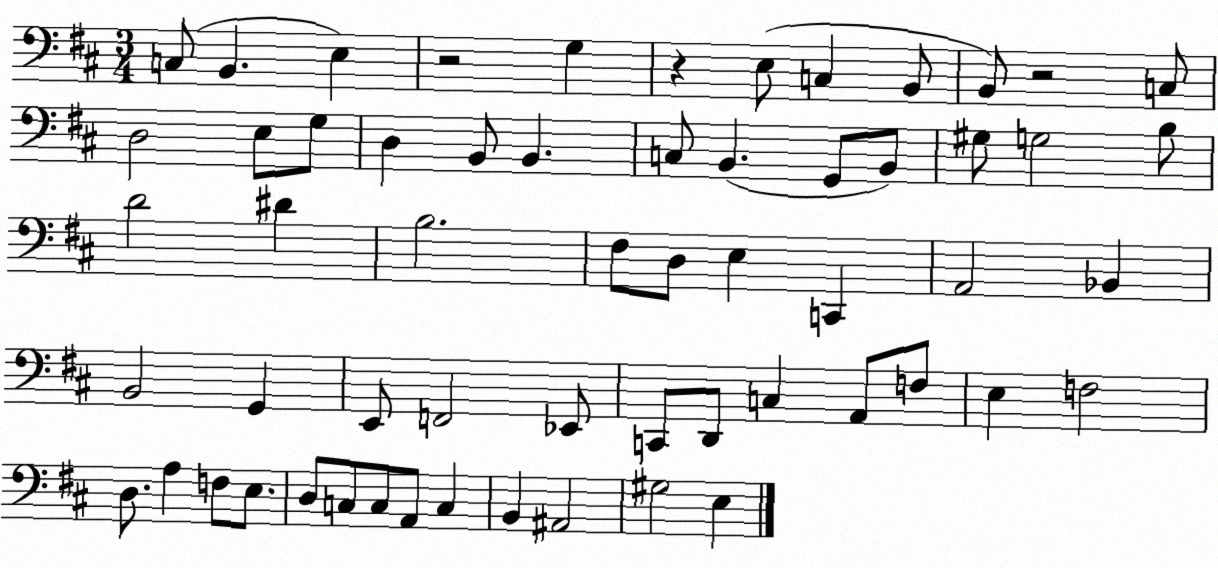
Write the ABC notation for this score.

X:1
T:
M:3/4
L:1/8
K:D clef=bass
(=C, B,,3 E,2) | z4 G,2 | z2 (E, =C,2 B,, | B,,) z4 =C, |
D,4 E, G, | D,2 B,, B,,3 | =C, (B,,3 G,, B,,) | ^G, =G,4 B, |
D4 ^D2 | B,6 | F, D, E,2 =C,,2 | A,,4 _B,,2 |
B,,4 G,,2 | E,, =F,,4 _E,, | =C,, D,, =C,2 A,, =F, | E,2 =F,4 |
D,3/2 A,2 =F, E,3/2 | D, =C, =C, A,, =C,2 | B,,2 ^A,,4 | ^G,4 E,2 |]